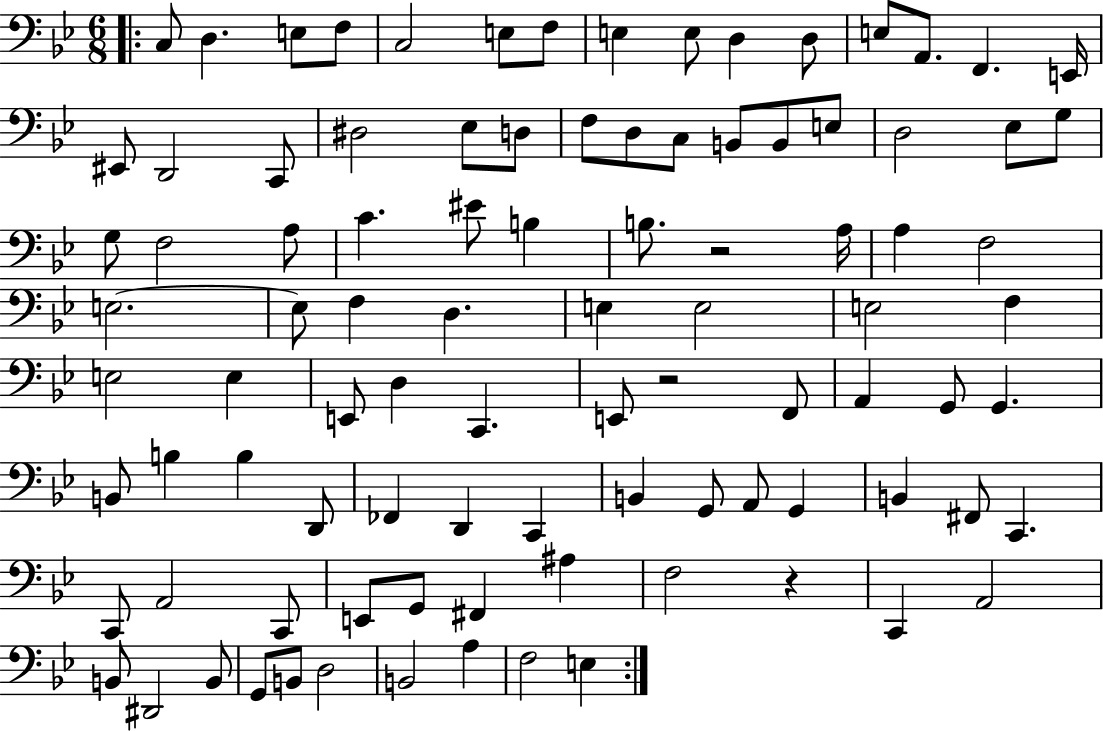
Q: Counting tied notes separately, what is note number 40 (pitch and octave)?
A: F3